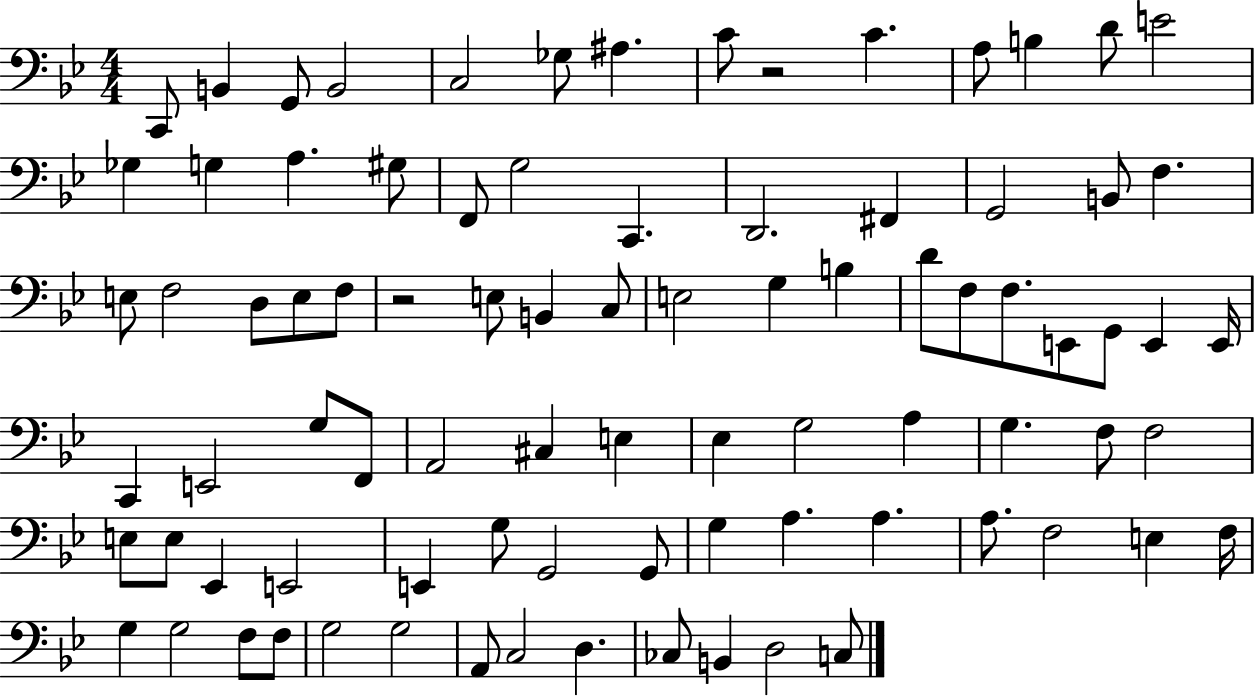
C2/e B2/q G2/e B2/h C3/h Gb3/e A#3/q. C4/e R/h C4/q. A3/e B3/q D4/e E4/h Gb3/q G3/q A3/q. G#3/e F2/e G3/h C2/q. D2/h. F#2/q G2/h B2/e F3/q. E3/e F3/h D3/e E3/e F3/e R/h E3/e B2/q C3/e E3/h G3/q B3/q D4/e F3/e F3/e. E2/e G2/e E2/q E2/s C2/q E2/h G3/e F2/e A2/h C#3/q E3/q Eb3/q G3/h A3/q G3/q. F3/e F3/h E3/e E3/e Eb2/q E2/h E2/q G3/e G2/h G2/e G3/q A3/q. A3/q. A3/e. F3/h E3/q F3/s G3/q G3/h F3/e F3/e G3/h G3/h A2/e C3/h D3/q. Cb3/e B2/q D3/h C3/e